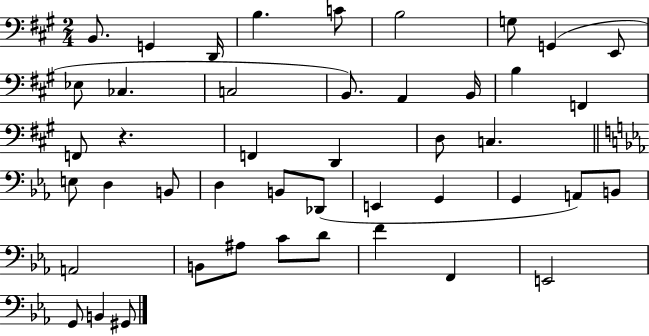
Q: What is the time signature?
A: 2/4